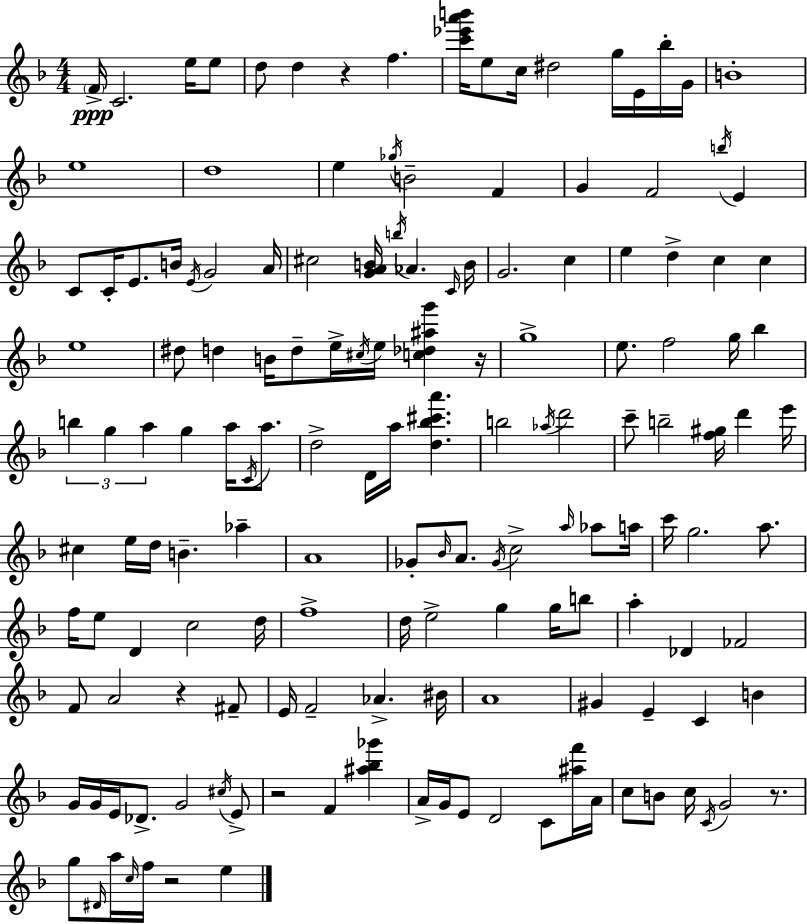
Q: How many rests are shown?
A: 6